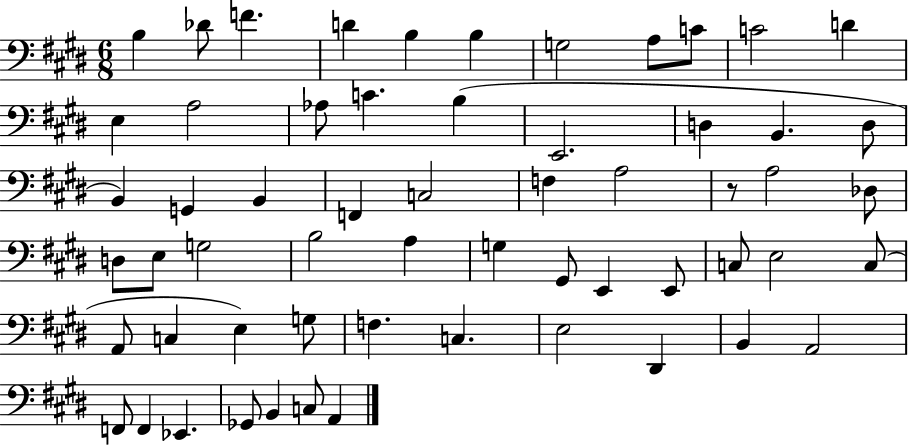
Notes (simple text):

B3/q Db4/e F4/q. D4/q B3/q B3/q G3/h A3/e C4/e C4/h D4/q E3/q A3/h Ab3/e C4/q. B3/q E2/h. D3/q B2/q. D3/e B2/q G2/q B2/q F2/q C3/h F3/q A3/h R/e A3/h Db3/e D3/e E3/e G3/h B3/h A3/q G3/q G#2/e E2/q E2/e C3/e E3/h C3/e A2/e C3/q E3/q G3/e F3/q. C3/q. E3/h D#2/q B2/q A2/h F2/e F2/q Eb2/q. Gb2/e B2/q C3/e A2/q